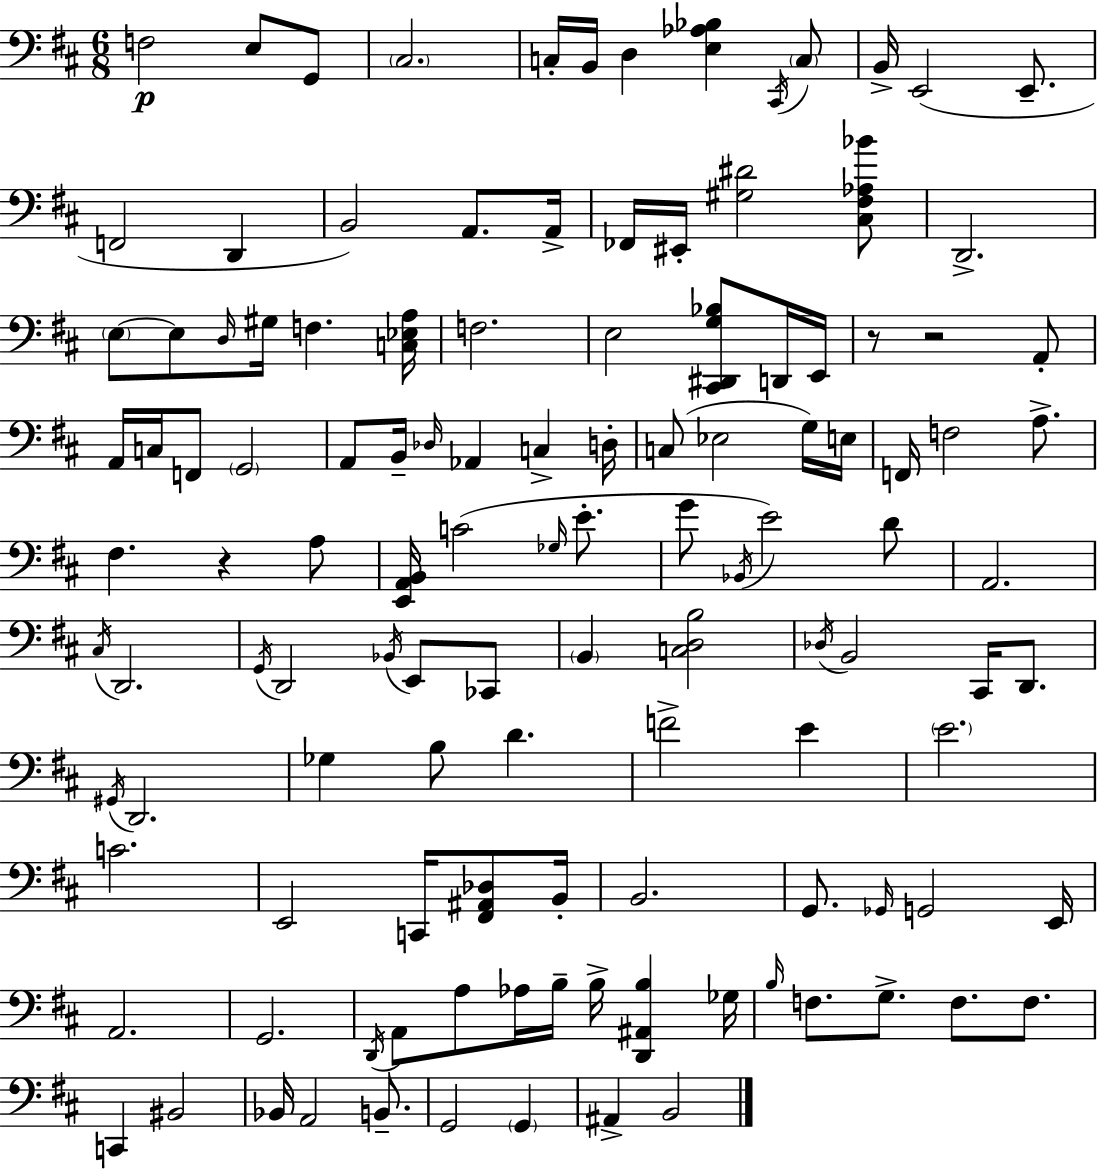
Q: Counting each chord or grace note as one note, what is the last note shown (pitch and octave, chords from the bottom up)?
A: B2